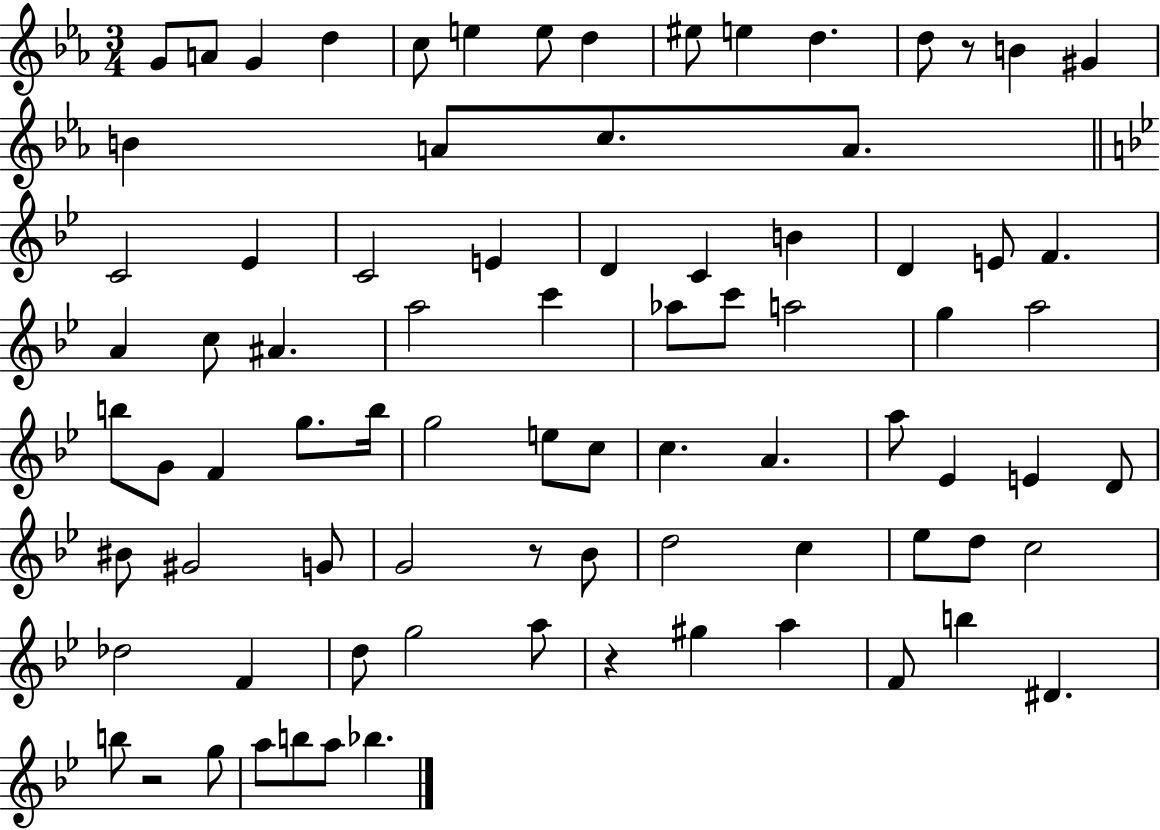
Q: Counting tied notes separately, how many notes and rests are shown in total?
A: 82